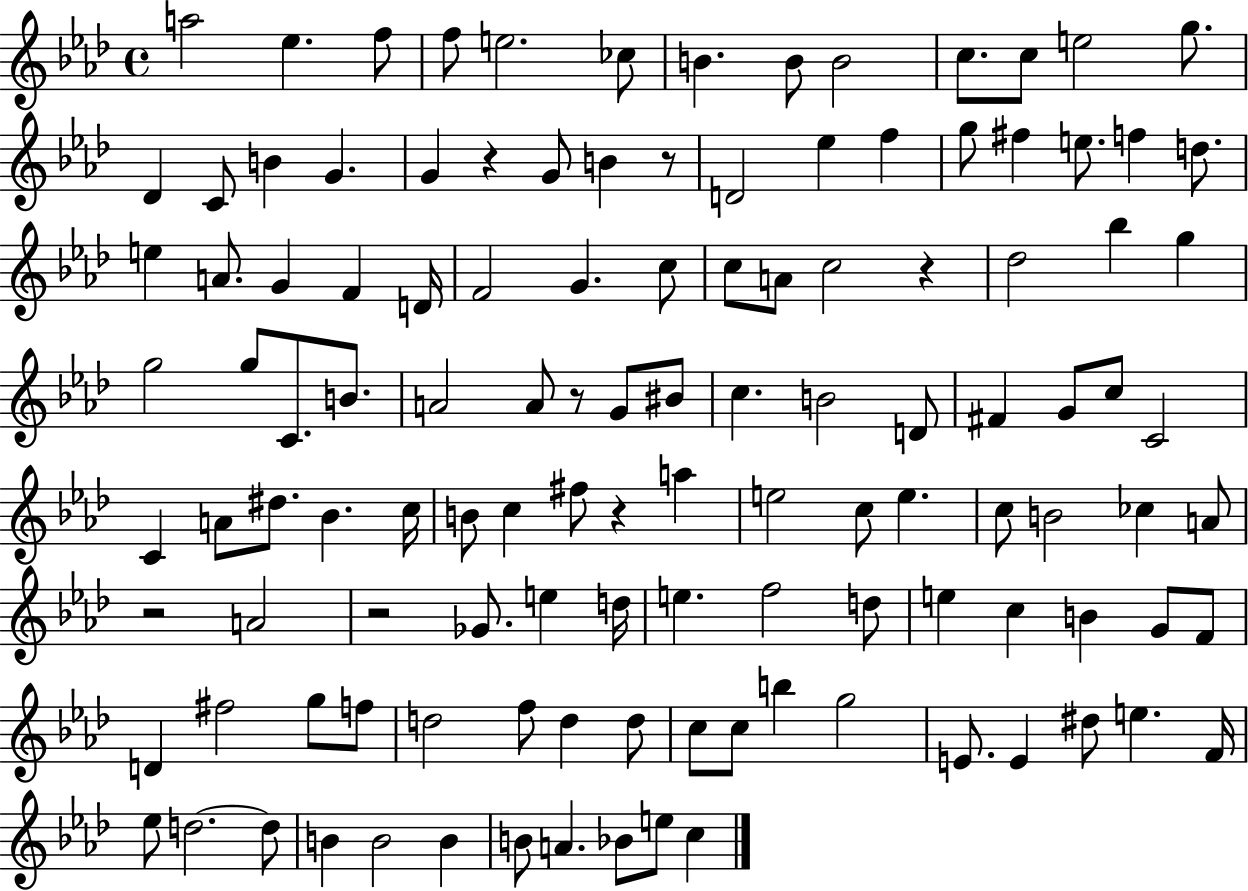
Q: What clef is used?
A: treble